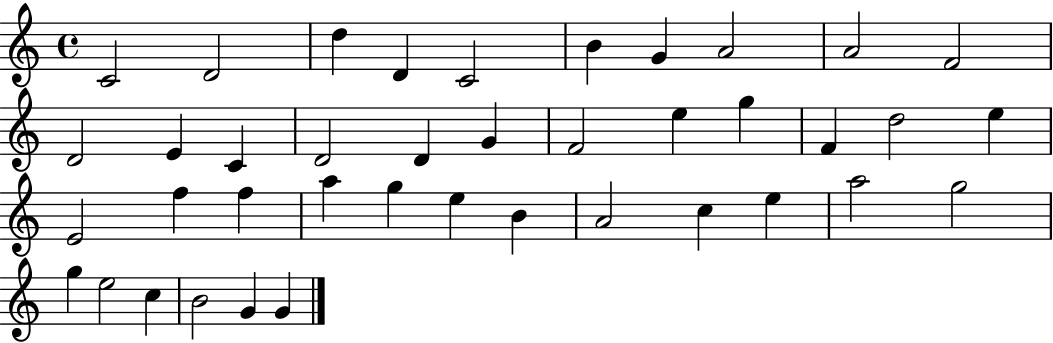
C4/h D4/h D5/q D4/q C4/h B4/q G4/q A4/h A4/h F4/h D4/h E4/q C4/q D4/h D4/q G4/q F4/h E5/q G5/q F4/q D5/h E5/q E4/h F5/q F5/q A5/q G5/q E5/q B4/q A4/h C5/q E5/q A5/h G5/h G5/q E5/h C5/q B4/h G4/q G4/q